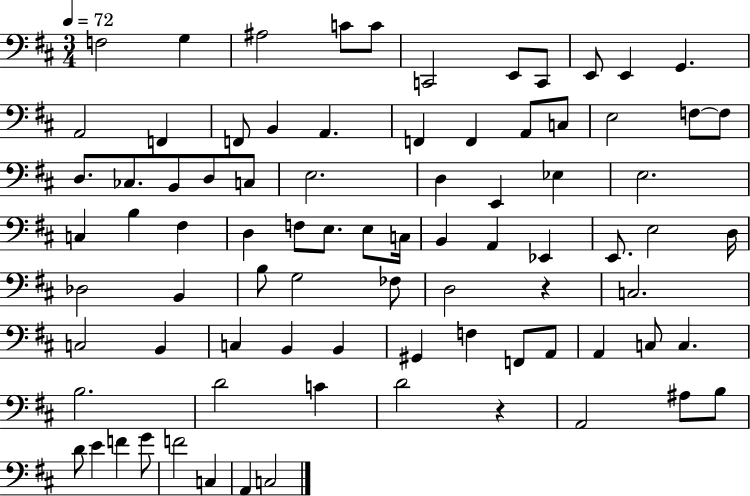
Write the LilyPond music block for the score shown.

{
  \clef bass
  \numericTimeSignature
  \time 3/4
  \key d \major
  \tempo 4 = 72
  f2 g4 | ais2 c'8 c'8 | c,2 e,8 c,8 | e,8 e,4 g,4. | \break a,2 f,4 | f,8 b,4 a,4. | f,4 f,4 a,8 c8 | e2 f8~ f8 | \break d8. ces8. b,8 d8 c8 | e2. | d4 e,4 ees4 | e2. | \break c4 b4 fis4 | d4 f8 e8. e8 c16 | b,4 a,4 ees,4 | e,8. e2 d16 | \break des2 b,4 | b8 g2 fes8 | d2 r4 | c2. | \break c2 b,4 | c4 b,4 b,4 | gis,4 f4 f,8 a,8 | a,4 c8 c4. | \break b2. | d'2 c'4 | d'2 r4 | a,2 ais8 b8 | \break d'8 e'4 f'4 g'8 | f'2 c4 | a,4 c2 | \bar "|."
}